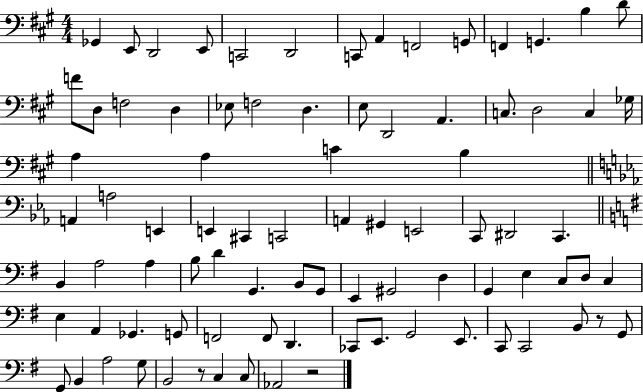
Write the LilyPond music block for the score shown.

{
  \clef bass
  \numericTimeSignature
  \time 4/4
  \key a \major
  ges,4 e,8 d,2 e,8 | c,2 d,2 | c,8 a,4 f,2 g,8 | f,4 g,4. b4 d'8 | \break f'8 d8 f2 d4 | ees8 f2 d4. | e8 d,2 a,4. | c8. d2 c4 ges16 | \break a4 a4 c'4 b4 | \bar "||" \break \key ees \major a,4 a2 e,4 | e,4 cis,4 c,2 | a,4 gis,4 e,2 | c,8 dis,2 c,4. | \break \bar "||" \break \key g \major b,4 a2 a4 | b8 d'4 g,4. b,8 g,8 | e,4 gis,2 d4 | g,4 e4 c8 d8 c4 | \break e4 a,4 ges,4. g,8 | f,2 f,8 d,4. | ces,8 e,8. g,2 e,8. | c,8 c,2 b,8 r8 g,8 | \break g,8 b,4 a2 g8 | b,2 r8 c4 c8 | aes,2 r2 | \bar "|."
}